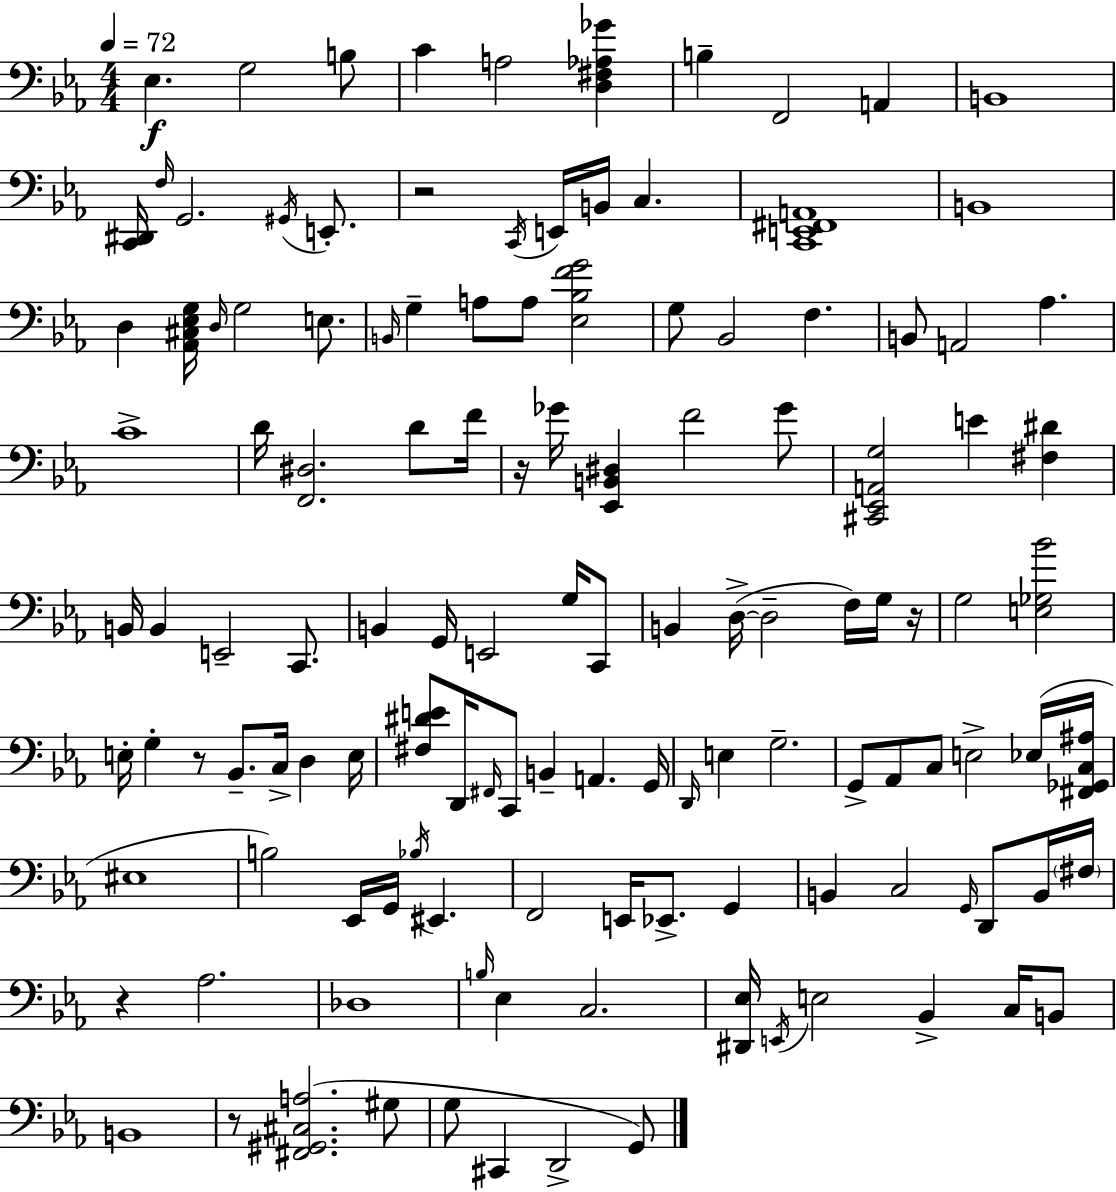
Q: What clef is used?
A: bass